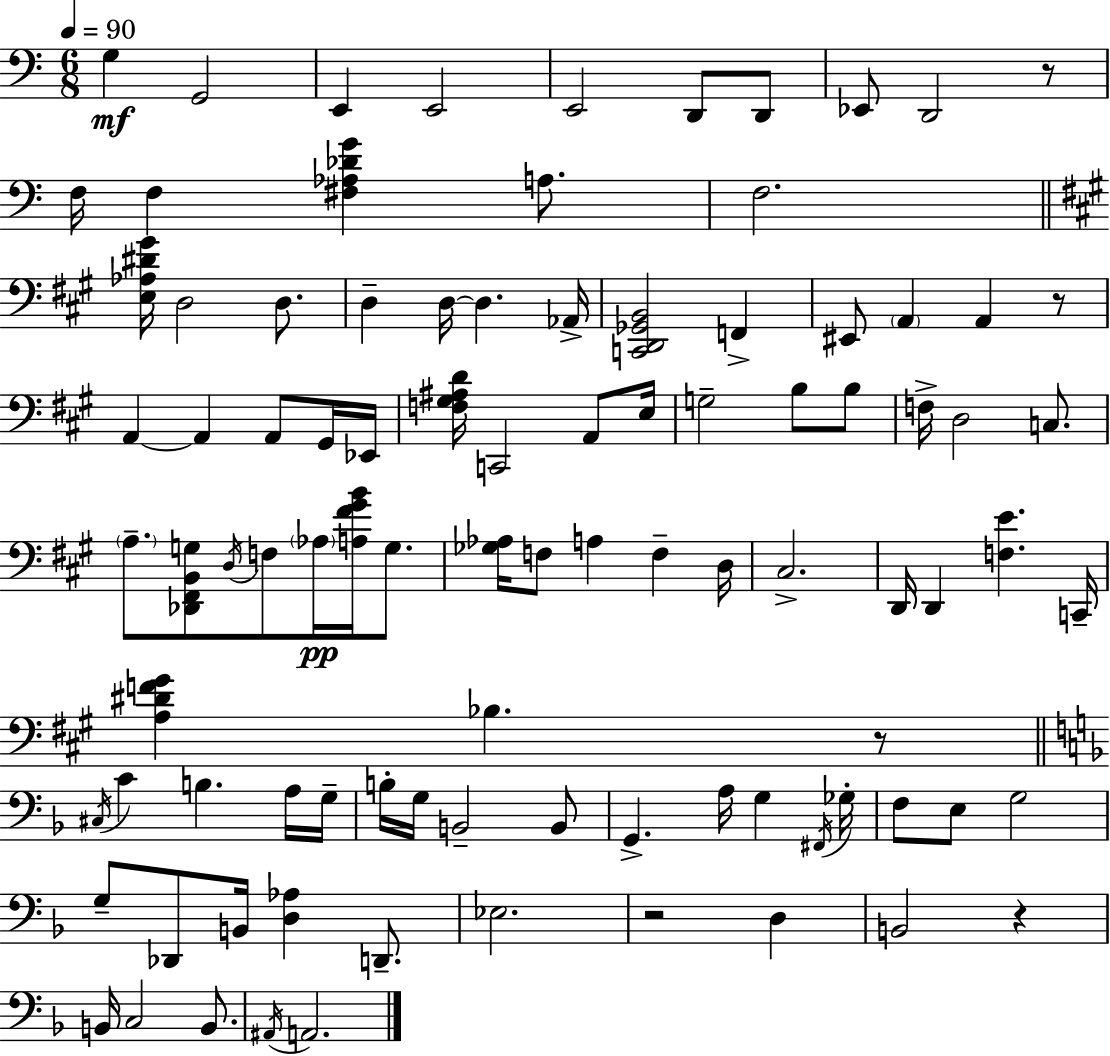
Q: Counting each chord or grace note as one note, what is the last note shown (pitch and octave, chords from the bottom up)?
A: A2